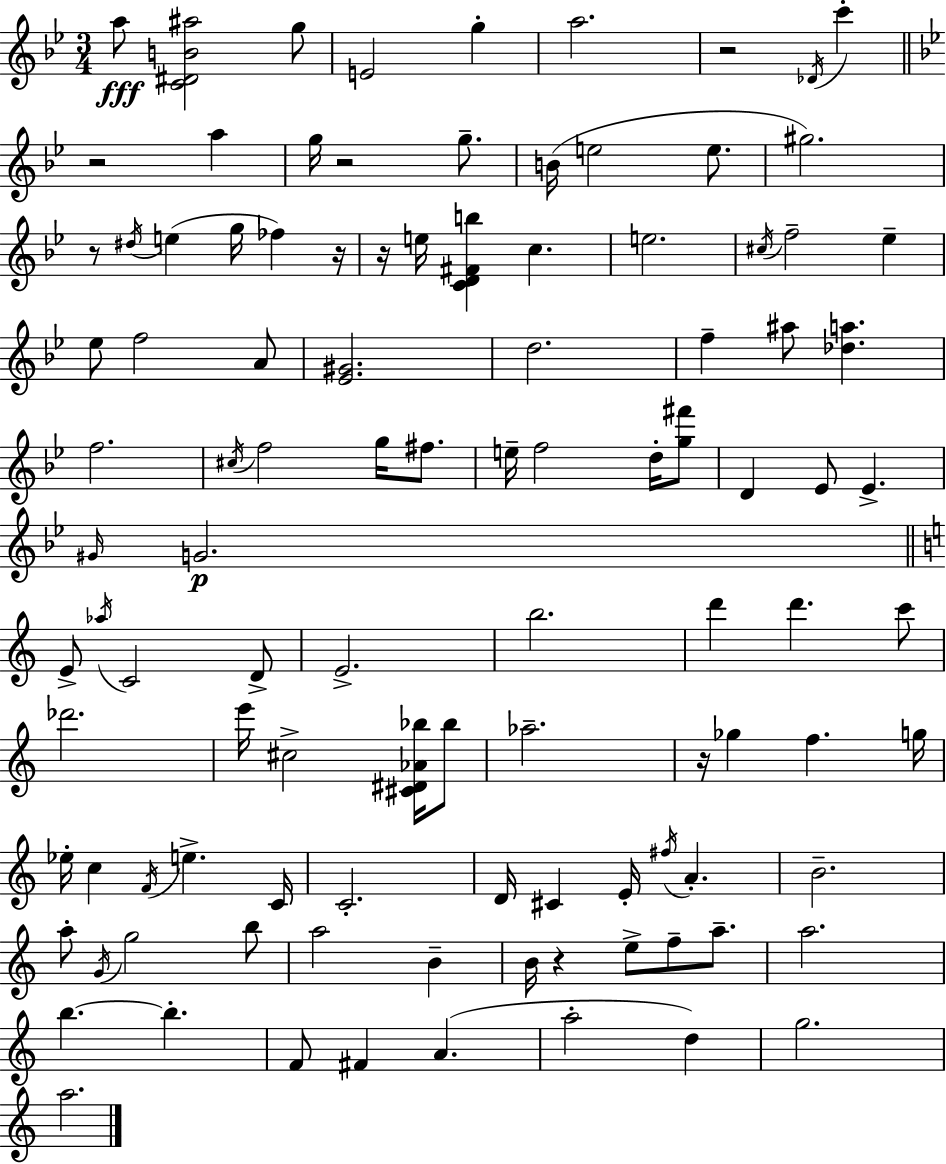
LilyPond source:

{
  \clef treble
  \numericTimeSignature
  \time 3/4
  \key g \minor
  a''8\fff <c' dis' b' ais''>2 g''8 | e'2 g''4-. | a''2. | r2 \acciaccatura { des'16 } c'''4-. | \break \bar "||" \break \key bes \major r2 a''4 | g''16 r2 g''8.-- | b'16( e''2 e''8. | gis''2.) | \break r8 \acciaccatura { dis''16 }( e''4 g''16 fes''4) r16 | r16 e''16 <c' d' fis' b''>4 c''4. | e''2. | \acciaccatura { cis''16 } f''2-- ees''4-- | \break ees''8 f''2 a'8 | <ees' gis'>2. | d''2. | f''4-- ais''8 <des'' a''>4. | \break f''2. | \acciaccatura { cis''16 } f''2 g''16 fis''8. | e''16-- f''2 d''16-. <g'' fis'''>8 | d'4 ees'8 ees'4.-> | \break \grace { gis'16 } g'2.\p | \bar "||" \break \key c \major e'8-> \acciaccatura { aes''16 } c'2 d'8-> | e'2.-> | b''2. | d'''4 d'''4. c'''8 | \break des'''2. | e'''16 cis''2-> <cis' dis' aes' bes''>16 bes''8 | aes''2.-- | r16 ges''4 f''4. g''16 | \break ees''16-. c''4 \acciaccatura { f'16 } e''4.-> c'16 | c'2.-. | d'16 cis'4 e'16-. \acciaccatura { fis''16 } a'4.-. | b'2.-- | \break a''8-. \acciaccatura { g'16 } g''2 b''8 | a''2 b'4-- | b'16 r4 e''8-> f''8-- a''8.-- | a''2. | \break b''4.~ b''4.-. | f'8 fis'4 a'4.( | a''2-. d''4) | g''2. | \break a''2. | \bar "|."
}